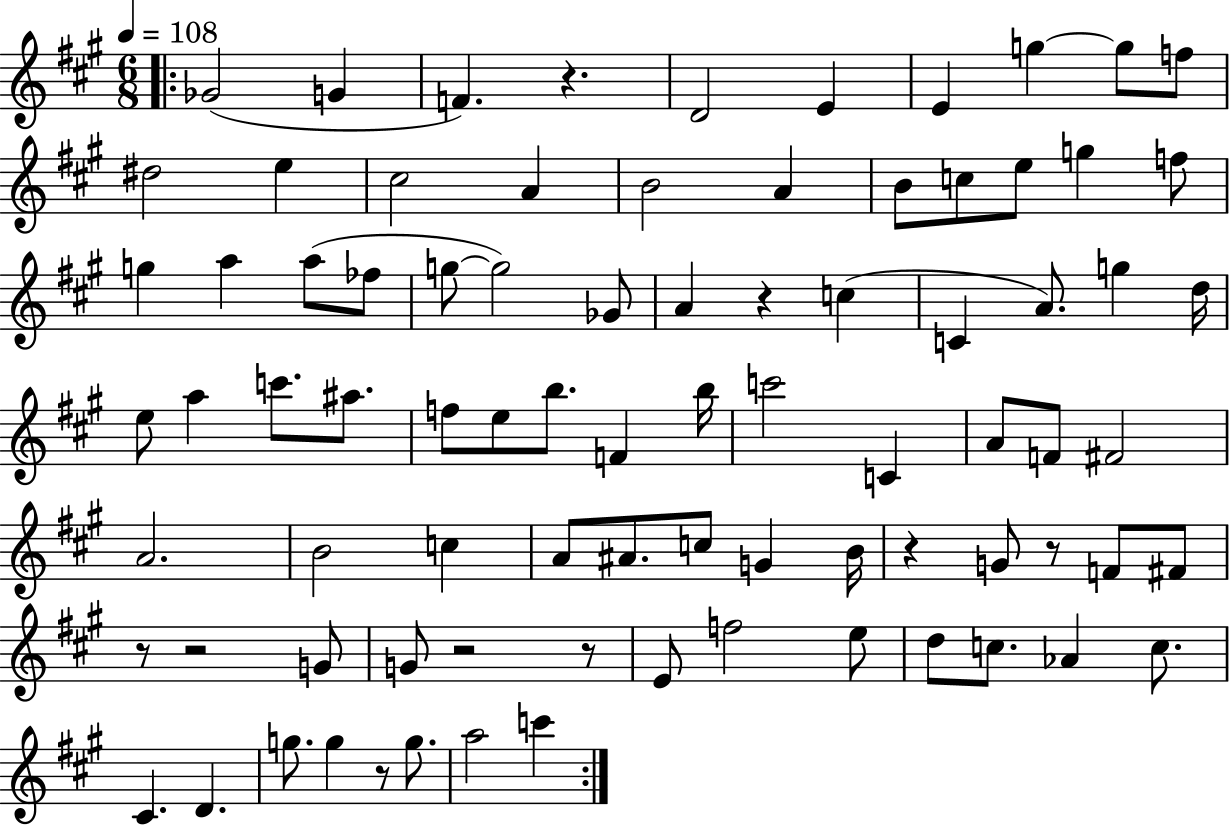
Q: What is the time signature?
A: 6/8